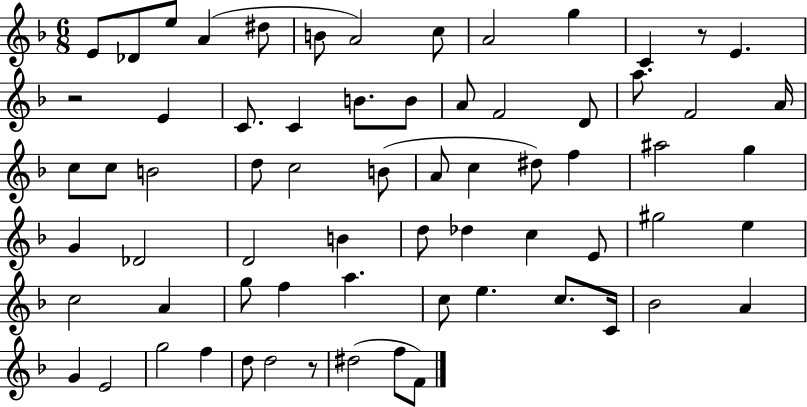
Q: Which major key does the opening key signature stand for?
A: F major